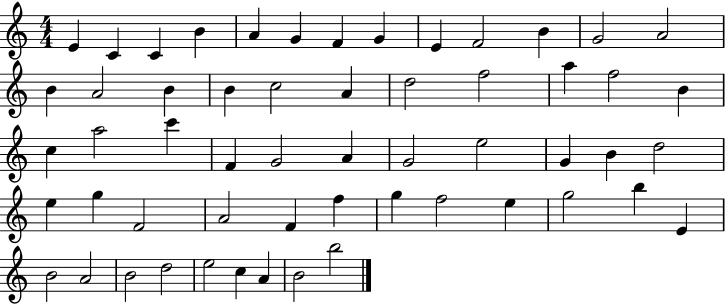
{
  \clef treble
  \numericTimeSignature
  \time 4/4
  \key c \major
  e'4 c'4 c'4 b'4 | a'4 g'4 f'4 g'4 | e'4 f'2 b'4 | g'2 a'2 | \break b'4 a'2 b'4 | b'4 c''2 a'4 | d''2 f''2 | a''4 f''2 b'4 | \break c''4 a''2 c'''4 | f'4 g'2 a'4 | g'2 e''2 | g'4 b'4 d''2 | \break e''4 g''4 f'2 | a'2 f'4 f''4 | g''4 f''2 e''4 | g''2 b''4 e'4 | \break b'2 a'2 | b'2 d''2 | e''2 c''4 a'4 | b'2 b''2 | \break \bar "|."
}